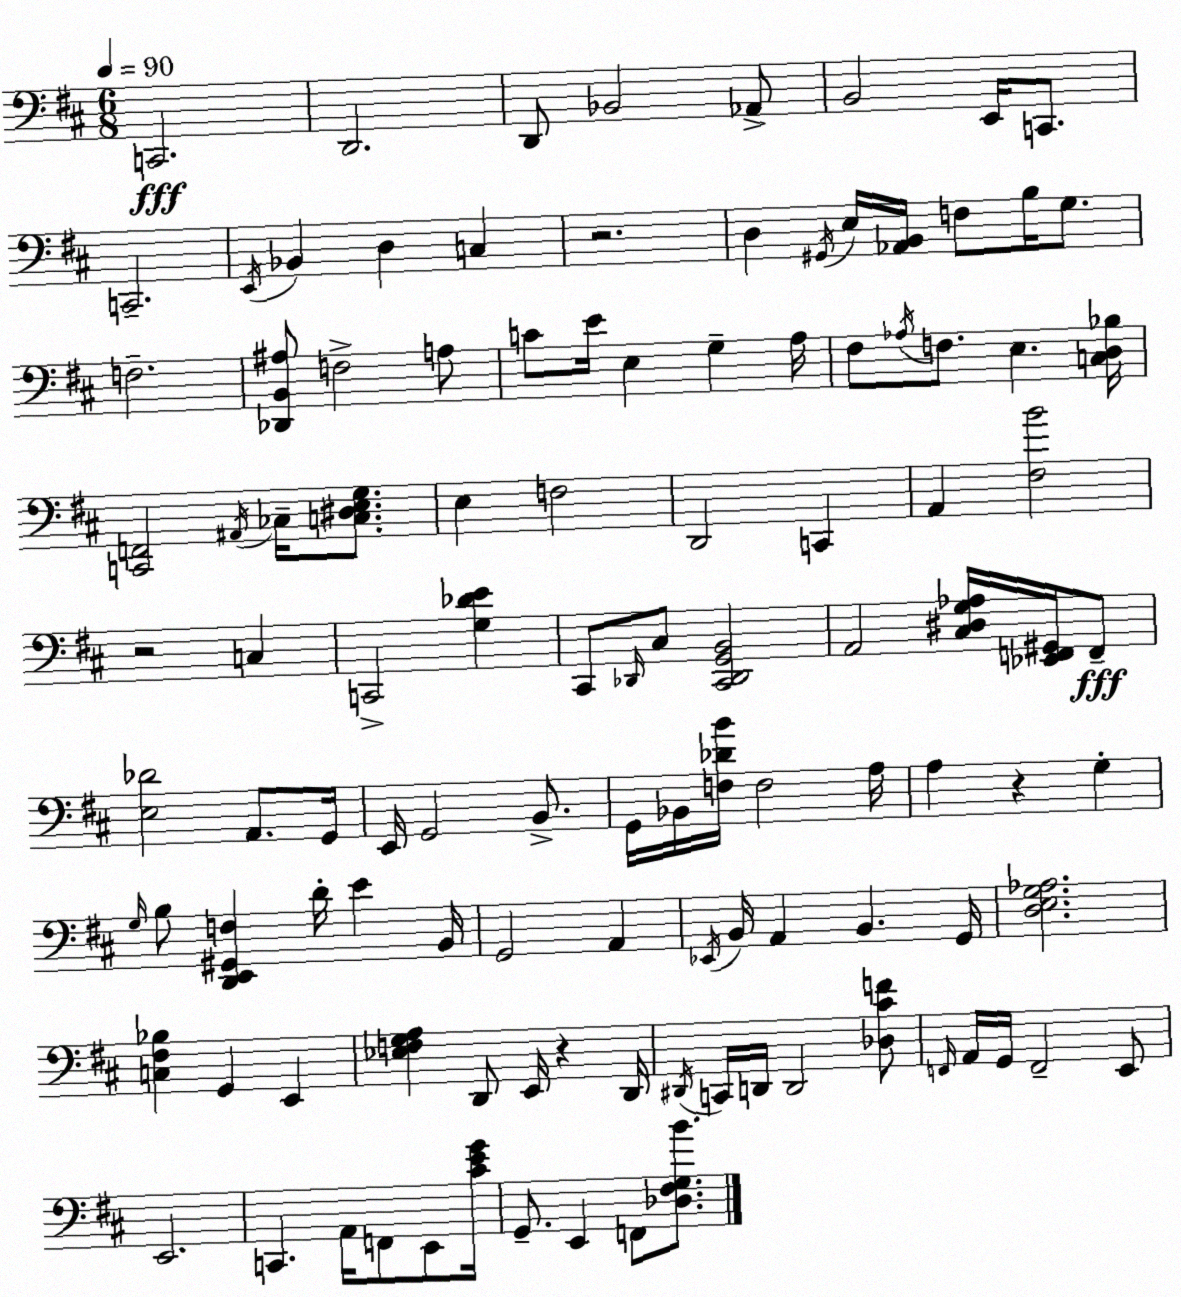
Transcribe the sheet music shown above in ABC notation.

X:1
T:
M:6/8
L:1/8
Q:1/4=90
K:D clef=bass
!fff!=C,,6 | D,,6 | D,, _B,,4 !accent!_A,, | B,,4 E,,/2 =C,,3/2 |
!tenuto!=C,,6 | {/E,,/2} _B,,2 D,2 =C,2 | z6 | D,2 {/^G,,/2} E,/2 [_A,,B,,]/2 =F, B,/2 =G,3/2 |
!tenuto!=F,6 | [_D,,B,,^A,] !accent!=F,4 =A, | =C E/2 E,2 !tenuto!G,2 A,/2 | F, {/_A,/2} =F,3/2 E,3 [=C,D,_B,]/2 |
[=C,,=F,,]4 {/^A,,/2} !tenuto!_C,/2 [=C,^D,E,G,]3/2 | E,2 =F,4 | D,,4 =C,,2 | A,,2 [F,B]4 |
z4 =C,2 | !accent!=C,,4 [G,_DE]2 | C,, {_D,,/2} C, [C,,_D,,G,,B,,]4 | A,,4 [C,^D,G,_A,]/2 [_E,,=F,,^G,,]/2 !fff!!tenuto!=F,, |
[E,_D]4 A,,3/2 G,,/2 | E,,/2 G,,4 !accent!B,,3/2 | G,,/2 _B,,/2 [=F,_D=B]/2 =F,4 A,/2 | A,2 z2 .G,2 |
{G,/2} B, [D,,E,,^G,,=F,]2 .D/2 E2 B,,/2 | G,,4 A,,2 | {/_E,,/2} B,,/2 A,,2 B,,3 G,,/2 | [D,E,G,_A,]6 |
[=C,F,_B,]2 G,,2 E,,2 | [_E,=F,G,A,]2 D,, =E,,/2 z2 D,,/2 | {/^D,,/2} =C,,/2 =D,,/2 =D,,4 [_D,^C=F] | {=F,,/2} A,,/2 G,,/2 !tenuto!=F,,4 E,, |
E,,6 | =C,,3 A,,/2 =F,, E,, [^CEG]/2 | !tenuto!G,,3/2 E,,2 =F,, [_D,^F,G,B]3/2 |]